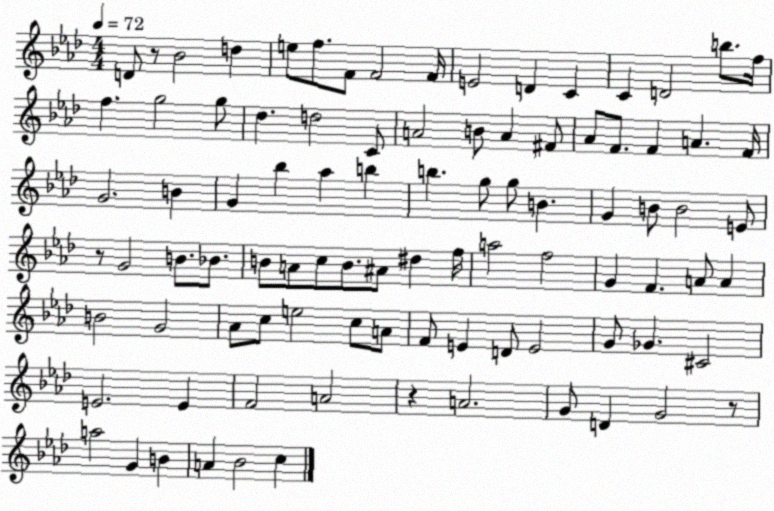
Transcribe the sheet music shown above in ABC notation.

X:1
T:
M:4/4
L:1/8
Q:1/4=72
K:Ab
=D z B4 =d2 | =e f3/2 F F4 F/2 | =E4 =D2 C2 | C2 =D4 =b3/2 f/2 |
f3 g4 g | d3 =d4 C | =A4 =B =A2 ^F | A F3/2 F2 =A3 F/2 |
G6 =B2 | G2 b2 a2 =b2 | =b3 g g =B3 | G2 =B =B4 =E |
z G4 =B3/2 _B3/2 | =B =A c =B3/2 ^A ^d2 f/2 | =a4 f4 | G2 F3 =A =A2 |
=B4 G4 | A c =e4 c =A | F =E2 =D =E4 | G _G3 ^C4 |
=E6 =E2 | F4 =A4 | z2 =A6 | G =D2 G4 z |
=a4 G2 =B2 | =A2 B4 c2 |]